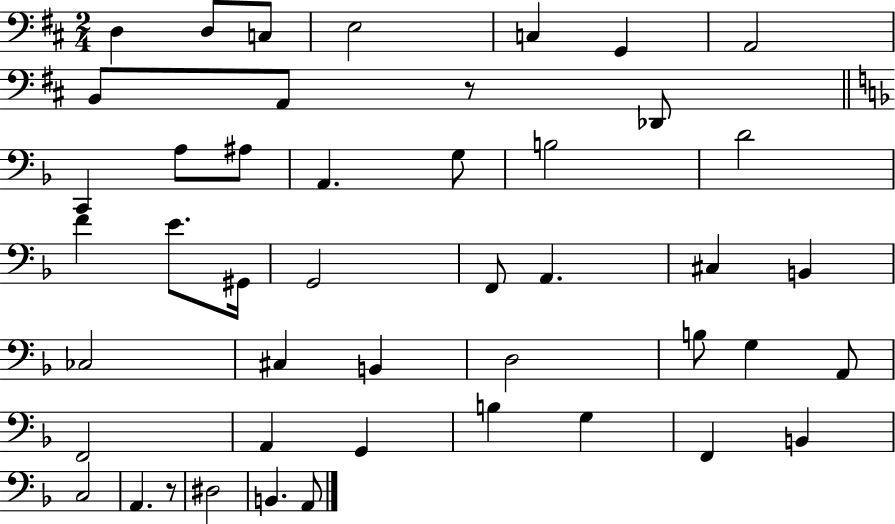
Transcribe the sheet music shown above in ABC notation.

X:1
T:
M:2/4
L:1/8
K:D clef=bass
D,2 D, =C, | E,4 | =C,2 G,,2 | A,,4 |
B,, A,, z _D,, ||
K:F clef=bass
C,,2 A, ^A, | A,,3 G, | =B,4 | D4 |
F2 E3/2 ^G,,/2 | G,,4 | F,, A,,3 | ^C,2 =B,,2 |
_C,4 | ^C,2 =B,,2 | D,4 | =B, G,2 A,, |
F,,4 | A,,2 G,,2 | =B,2 G,2 | F,,2 =B,,2 |
C,4 | A,,3 z | ^D,4 | =B,,3 A,, |]